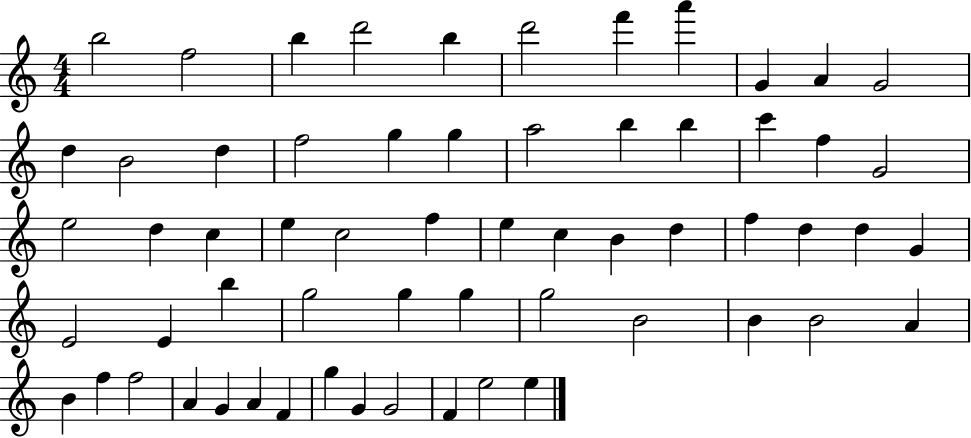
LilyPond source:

{
  \clef treble
  \numericTimeSignature
  \time 4/4
  \key c \major
  b''2 f''2 | b''4 d'''2 b''4 | d'''2 f'''4 a'''4 | g'4 a'4 g'2 | \break d''4 b'2 d''4 | f''2 g''4 g''4 | a''2 b''4 b''4 | c'''4 f''4 g'2 | \break e''2 d''4 c''4 | e''4 c''2 f''4 | e''4 c''4 b'4 d''4 | f''4 d''4 d''4 g'4 | \break e'2 e'4 b''4 | g''2 g''4 g''4 | g''2 b'2 | b'4 b'2 a'4 | \break b'4 f''4 f''2 | a'4 g'4 a'4 f'4 | g''4 g'4 g'2 | f'4 e''2 e''4 | \break \bar "|."
}